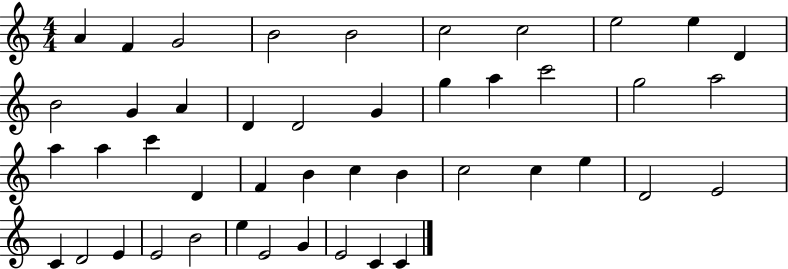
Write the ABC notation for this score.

X:1
T:
M:4/4
L:1/8
K:C
A2 F2 G4 | B4 B4 | c4 c4 | e4 e2 D2 |
B4 G2 A2 | D2 D4 G2 | g2 a2 c'4 | g4 a4 |
a2 a2 c'2 D2 | F2 B2 c2 B2 | c4 c2 e2 | D4 E4 |
C2 D4 E2 | E4 B4 | e2 E4 G2 | E4 C2 C2 |]